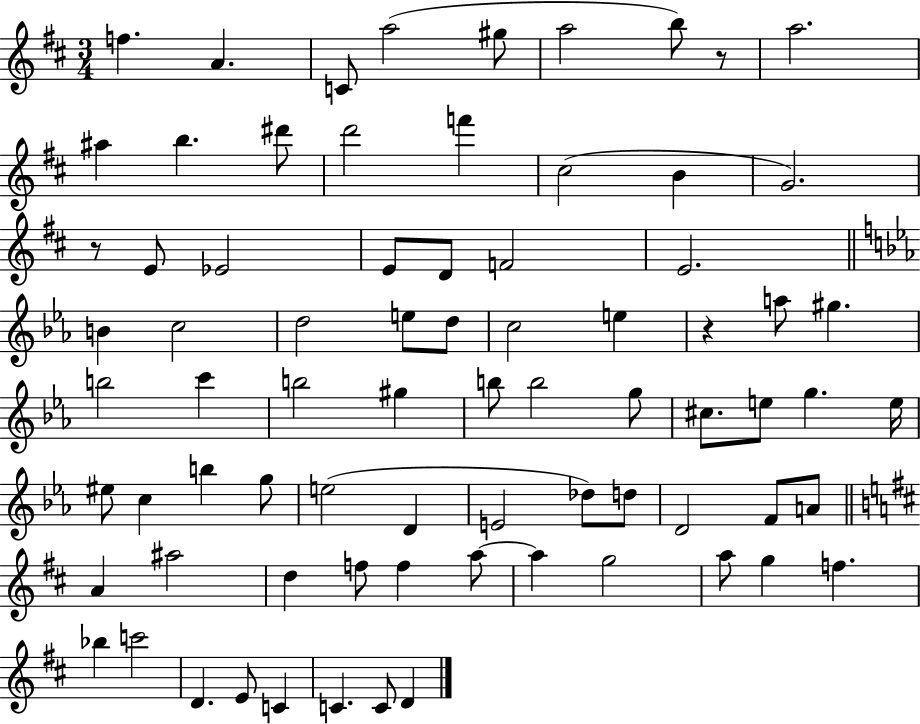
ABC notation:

X:1
T:
M:3/4
L:1/8
K:D
=f3 A3 | =C (a4 ^g | a4 b) z | a6 |
^a2 b3 ^d' | d'4 =f'2 | (c4 B2 | G6) |
z E _E4 | E D =F4 | E6 ||
K:Eb
=B2 c4 | d4 =e d | c4 =e2 | z2 =a ^g3 |
=b4 c'2 | =b4 ^g2 | =b =b4 g | ^c3/2 =e g3 =e/2 |
^e c2 =b2 g | (=e4 D2 | =E4 _d) =d | D4 F =A ||
K:Bm
A2 ^a4 | d2 =f =f2 a- | a2 g4 | a g2 =f3 |
_b2 =c'4 | D3 E =C2 | =C3 =C D2 |]